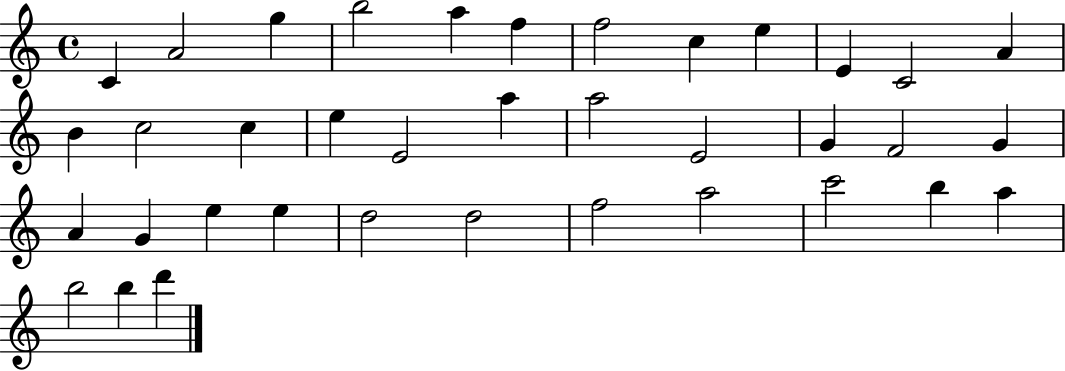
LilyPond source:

{
  \clef treble
  \time 4/4
  \defaultTimeSignature
  \key c \major
  c'4 a'2 g''4 | b''2 a''4 f''4 | f''2 c''4 e''4 | e'4 c'2 a'4 | \break b'4 c''2 c''4 | e''4 e'2 a''4 | a''2 e'2 | g'4 f'2 g'4 | \break a'4 g'4 e''4 e''4 | d''2 d''2 | f''2 a''2 | c'''2 b''4 a''4 | \break b''2 b''4 d'''4 | \bar "|."
}